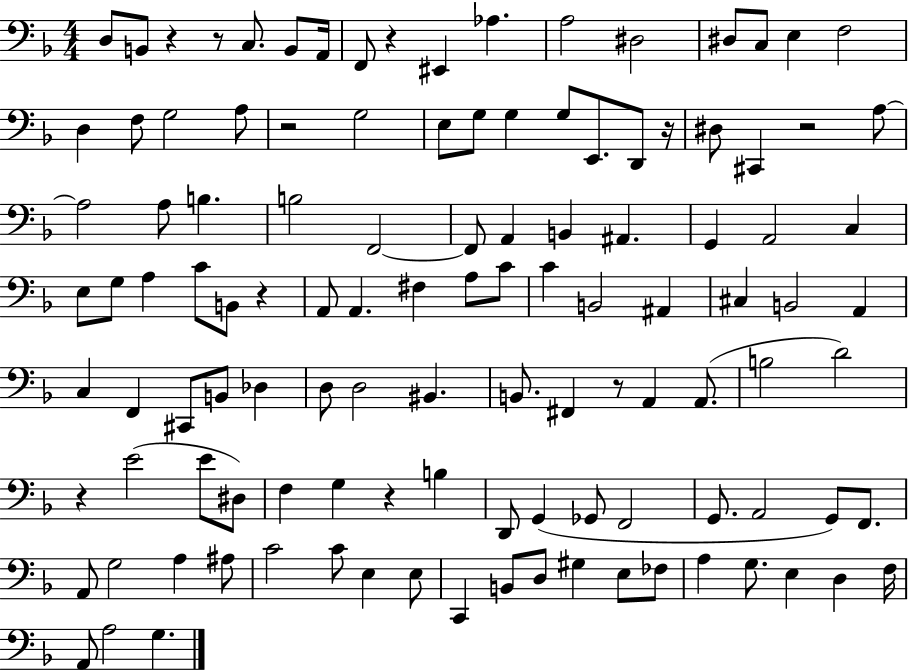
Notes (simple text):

D3/e B2/e R/q R/e C3/e. B2/e A2/s F2/e R/q E#2/q Ab3/q. A3/h D#3/h D#3/e C3/e E3/q F3/h D3/q F3/e G3/h A3/e R/h G3/h E3/e G3/e G3/q G3/e E2/e. D2/e R/s D#3/e C#2/q R/h A3/e A3/h A3/e B3/q. B3/h F2/h F2/e A2/q B2/q A#2/q. G2/q A2/h C3/q E3/e G3/e A3/q C4/e B2/e R/q A2/e A2/q. F#3/q A3/e C4/e C4/q B2/h A#2/q C#3/q B2/h A2/q C3/q F2/q C#2/e B2/e Db3/q D3/e D3/h B#2/q. B2/e. F#2/q R/e A2/q A2/e. B3/h D4/h R/q E4/h E4/e D#3/e F3/q G3/q R/q B3/q D2/e G2/q Gb2/e F2/h G2/e. A2/h G2/e F2/e. A2/e G3/h A3/q A#3/e C4/h C4/e E3/q E3/e C2/q B2/e D3/e G#3/q E3/e Fb3/e A3/q G3/e. E3/q D3/q F3/s A2/e A3/h G3/q.